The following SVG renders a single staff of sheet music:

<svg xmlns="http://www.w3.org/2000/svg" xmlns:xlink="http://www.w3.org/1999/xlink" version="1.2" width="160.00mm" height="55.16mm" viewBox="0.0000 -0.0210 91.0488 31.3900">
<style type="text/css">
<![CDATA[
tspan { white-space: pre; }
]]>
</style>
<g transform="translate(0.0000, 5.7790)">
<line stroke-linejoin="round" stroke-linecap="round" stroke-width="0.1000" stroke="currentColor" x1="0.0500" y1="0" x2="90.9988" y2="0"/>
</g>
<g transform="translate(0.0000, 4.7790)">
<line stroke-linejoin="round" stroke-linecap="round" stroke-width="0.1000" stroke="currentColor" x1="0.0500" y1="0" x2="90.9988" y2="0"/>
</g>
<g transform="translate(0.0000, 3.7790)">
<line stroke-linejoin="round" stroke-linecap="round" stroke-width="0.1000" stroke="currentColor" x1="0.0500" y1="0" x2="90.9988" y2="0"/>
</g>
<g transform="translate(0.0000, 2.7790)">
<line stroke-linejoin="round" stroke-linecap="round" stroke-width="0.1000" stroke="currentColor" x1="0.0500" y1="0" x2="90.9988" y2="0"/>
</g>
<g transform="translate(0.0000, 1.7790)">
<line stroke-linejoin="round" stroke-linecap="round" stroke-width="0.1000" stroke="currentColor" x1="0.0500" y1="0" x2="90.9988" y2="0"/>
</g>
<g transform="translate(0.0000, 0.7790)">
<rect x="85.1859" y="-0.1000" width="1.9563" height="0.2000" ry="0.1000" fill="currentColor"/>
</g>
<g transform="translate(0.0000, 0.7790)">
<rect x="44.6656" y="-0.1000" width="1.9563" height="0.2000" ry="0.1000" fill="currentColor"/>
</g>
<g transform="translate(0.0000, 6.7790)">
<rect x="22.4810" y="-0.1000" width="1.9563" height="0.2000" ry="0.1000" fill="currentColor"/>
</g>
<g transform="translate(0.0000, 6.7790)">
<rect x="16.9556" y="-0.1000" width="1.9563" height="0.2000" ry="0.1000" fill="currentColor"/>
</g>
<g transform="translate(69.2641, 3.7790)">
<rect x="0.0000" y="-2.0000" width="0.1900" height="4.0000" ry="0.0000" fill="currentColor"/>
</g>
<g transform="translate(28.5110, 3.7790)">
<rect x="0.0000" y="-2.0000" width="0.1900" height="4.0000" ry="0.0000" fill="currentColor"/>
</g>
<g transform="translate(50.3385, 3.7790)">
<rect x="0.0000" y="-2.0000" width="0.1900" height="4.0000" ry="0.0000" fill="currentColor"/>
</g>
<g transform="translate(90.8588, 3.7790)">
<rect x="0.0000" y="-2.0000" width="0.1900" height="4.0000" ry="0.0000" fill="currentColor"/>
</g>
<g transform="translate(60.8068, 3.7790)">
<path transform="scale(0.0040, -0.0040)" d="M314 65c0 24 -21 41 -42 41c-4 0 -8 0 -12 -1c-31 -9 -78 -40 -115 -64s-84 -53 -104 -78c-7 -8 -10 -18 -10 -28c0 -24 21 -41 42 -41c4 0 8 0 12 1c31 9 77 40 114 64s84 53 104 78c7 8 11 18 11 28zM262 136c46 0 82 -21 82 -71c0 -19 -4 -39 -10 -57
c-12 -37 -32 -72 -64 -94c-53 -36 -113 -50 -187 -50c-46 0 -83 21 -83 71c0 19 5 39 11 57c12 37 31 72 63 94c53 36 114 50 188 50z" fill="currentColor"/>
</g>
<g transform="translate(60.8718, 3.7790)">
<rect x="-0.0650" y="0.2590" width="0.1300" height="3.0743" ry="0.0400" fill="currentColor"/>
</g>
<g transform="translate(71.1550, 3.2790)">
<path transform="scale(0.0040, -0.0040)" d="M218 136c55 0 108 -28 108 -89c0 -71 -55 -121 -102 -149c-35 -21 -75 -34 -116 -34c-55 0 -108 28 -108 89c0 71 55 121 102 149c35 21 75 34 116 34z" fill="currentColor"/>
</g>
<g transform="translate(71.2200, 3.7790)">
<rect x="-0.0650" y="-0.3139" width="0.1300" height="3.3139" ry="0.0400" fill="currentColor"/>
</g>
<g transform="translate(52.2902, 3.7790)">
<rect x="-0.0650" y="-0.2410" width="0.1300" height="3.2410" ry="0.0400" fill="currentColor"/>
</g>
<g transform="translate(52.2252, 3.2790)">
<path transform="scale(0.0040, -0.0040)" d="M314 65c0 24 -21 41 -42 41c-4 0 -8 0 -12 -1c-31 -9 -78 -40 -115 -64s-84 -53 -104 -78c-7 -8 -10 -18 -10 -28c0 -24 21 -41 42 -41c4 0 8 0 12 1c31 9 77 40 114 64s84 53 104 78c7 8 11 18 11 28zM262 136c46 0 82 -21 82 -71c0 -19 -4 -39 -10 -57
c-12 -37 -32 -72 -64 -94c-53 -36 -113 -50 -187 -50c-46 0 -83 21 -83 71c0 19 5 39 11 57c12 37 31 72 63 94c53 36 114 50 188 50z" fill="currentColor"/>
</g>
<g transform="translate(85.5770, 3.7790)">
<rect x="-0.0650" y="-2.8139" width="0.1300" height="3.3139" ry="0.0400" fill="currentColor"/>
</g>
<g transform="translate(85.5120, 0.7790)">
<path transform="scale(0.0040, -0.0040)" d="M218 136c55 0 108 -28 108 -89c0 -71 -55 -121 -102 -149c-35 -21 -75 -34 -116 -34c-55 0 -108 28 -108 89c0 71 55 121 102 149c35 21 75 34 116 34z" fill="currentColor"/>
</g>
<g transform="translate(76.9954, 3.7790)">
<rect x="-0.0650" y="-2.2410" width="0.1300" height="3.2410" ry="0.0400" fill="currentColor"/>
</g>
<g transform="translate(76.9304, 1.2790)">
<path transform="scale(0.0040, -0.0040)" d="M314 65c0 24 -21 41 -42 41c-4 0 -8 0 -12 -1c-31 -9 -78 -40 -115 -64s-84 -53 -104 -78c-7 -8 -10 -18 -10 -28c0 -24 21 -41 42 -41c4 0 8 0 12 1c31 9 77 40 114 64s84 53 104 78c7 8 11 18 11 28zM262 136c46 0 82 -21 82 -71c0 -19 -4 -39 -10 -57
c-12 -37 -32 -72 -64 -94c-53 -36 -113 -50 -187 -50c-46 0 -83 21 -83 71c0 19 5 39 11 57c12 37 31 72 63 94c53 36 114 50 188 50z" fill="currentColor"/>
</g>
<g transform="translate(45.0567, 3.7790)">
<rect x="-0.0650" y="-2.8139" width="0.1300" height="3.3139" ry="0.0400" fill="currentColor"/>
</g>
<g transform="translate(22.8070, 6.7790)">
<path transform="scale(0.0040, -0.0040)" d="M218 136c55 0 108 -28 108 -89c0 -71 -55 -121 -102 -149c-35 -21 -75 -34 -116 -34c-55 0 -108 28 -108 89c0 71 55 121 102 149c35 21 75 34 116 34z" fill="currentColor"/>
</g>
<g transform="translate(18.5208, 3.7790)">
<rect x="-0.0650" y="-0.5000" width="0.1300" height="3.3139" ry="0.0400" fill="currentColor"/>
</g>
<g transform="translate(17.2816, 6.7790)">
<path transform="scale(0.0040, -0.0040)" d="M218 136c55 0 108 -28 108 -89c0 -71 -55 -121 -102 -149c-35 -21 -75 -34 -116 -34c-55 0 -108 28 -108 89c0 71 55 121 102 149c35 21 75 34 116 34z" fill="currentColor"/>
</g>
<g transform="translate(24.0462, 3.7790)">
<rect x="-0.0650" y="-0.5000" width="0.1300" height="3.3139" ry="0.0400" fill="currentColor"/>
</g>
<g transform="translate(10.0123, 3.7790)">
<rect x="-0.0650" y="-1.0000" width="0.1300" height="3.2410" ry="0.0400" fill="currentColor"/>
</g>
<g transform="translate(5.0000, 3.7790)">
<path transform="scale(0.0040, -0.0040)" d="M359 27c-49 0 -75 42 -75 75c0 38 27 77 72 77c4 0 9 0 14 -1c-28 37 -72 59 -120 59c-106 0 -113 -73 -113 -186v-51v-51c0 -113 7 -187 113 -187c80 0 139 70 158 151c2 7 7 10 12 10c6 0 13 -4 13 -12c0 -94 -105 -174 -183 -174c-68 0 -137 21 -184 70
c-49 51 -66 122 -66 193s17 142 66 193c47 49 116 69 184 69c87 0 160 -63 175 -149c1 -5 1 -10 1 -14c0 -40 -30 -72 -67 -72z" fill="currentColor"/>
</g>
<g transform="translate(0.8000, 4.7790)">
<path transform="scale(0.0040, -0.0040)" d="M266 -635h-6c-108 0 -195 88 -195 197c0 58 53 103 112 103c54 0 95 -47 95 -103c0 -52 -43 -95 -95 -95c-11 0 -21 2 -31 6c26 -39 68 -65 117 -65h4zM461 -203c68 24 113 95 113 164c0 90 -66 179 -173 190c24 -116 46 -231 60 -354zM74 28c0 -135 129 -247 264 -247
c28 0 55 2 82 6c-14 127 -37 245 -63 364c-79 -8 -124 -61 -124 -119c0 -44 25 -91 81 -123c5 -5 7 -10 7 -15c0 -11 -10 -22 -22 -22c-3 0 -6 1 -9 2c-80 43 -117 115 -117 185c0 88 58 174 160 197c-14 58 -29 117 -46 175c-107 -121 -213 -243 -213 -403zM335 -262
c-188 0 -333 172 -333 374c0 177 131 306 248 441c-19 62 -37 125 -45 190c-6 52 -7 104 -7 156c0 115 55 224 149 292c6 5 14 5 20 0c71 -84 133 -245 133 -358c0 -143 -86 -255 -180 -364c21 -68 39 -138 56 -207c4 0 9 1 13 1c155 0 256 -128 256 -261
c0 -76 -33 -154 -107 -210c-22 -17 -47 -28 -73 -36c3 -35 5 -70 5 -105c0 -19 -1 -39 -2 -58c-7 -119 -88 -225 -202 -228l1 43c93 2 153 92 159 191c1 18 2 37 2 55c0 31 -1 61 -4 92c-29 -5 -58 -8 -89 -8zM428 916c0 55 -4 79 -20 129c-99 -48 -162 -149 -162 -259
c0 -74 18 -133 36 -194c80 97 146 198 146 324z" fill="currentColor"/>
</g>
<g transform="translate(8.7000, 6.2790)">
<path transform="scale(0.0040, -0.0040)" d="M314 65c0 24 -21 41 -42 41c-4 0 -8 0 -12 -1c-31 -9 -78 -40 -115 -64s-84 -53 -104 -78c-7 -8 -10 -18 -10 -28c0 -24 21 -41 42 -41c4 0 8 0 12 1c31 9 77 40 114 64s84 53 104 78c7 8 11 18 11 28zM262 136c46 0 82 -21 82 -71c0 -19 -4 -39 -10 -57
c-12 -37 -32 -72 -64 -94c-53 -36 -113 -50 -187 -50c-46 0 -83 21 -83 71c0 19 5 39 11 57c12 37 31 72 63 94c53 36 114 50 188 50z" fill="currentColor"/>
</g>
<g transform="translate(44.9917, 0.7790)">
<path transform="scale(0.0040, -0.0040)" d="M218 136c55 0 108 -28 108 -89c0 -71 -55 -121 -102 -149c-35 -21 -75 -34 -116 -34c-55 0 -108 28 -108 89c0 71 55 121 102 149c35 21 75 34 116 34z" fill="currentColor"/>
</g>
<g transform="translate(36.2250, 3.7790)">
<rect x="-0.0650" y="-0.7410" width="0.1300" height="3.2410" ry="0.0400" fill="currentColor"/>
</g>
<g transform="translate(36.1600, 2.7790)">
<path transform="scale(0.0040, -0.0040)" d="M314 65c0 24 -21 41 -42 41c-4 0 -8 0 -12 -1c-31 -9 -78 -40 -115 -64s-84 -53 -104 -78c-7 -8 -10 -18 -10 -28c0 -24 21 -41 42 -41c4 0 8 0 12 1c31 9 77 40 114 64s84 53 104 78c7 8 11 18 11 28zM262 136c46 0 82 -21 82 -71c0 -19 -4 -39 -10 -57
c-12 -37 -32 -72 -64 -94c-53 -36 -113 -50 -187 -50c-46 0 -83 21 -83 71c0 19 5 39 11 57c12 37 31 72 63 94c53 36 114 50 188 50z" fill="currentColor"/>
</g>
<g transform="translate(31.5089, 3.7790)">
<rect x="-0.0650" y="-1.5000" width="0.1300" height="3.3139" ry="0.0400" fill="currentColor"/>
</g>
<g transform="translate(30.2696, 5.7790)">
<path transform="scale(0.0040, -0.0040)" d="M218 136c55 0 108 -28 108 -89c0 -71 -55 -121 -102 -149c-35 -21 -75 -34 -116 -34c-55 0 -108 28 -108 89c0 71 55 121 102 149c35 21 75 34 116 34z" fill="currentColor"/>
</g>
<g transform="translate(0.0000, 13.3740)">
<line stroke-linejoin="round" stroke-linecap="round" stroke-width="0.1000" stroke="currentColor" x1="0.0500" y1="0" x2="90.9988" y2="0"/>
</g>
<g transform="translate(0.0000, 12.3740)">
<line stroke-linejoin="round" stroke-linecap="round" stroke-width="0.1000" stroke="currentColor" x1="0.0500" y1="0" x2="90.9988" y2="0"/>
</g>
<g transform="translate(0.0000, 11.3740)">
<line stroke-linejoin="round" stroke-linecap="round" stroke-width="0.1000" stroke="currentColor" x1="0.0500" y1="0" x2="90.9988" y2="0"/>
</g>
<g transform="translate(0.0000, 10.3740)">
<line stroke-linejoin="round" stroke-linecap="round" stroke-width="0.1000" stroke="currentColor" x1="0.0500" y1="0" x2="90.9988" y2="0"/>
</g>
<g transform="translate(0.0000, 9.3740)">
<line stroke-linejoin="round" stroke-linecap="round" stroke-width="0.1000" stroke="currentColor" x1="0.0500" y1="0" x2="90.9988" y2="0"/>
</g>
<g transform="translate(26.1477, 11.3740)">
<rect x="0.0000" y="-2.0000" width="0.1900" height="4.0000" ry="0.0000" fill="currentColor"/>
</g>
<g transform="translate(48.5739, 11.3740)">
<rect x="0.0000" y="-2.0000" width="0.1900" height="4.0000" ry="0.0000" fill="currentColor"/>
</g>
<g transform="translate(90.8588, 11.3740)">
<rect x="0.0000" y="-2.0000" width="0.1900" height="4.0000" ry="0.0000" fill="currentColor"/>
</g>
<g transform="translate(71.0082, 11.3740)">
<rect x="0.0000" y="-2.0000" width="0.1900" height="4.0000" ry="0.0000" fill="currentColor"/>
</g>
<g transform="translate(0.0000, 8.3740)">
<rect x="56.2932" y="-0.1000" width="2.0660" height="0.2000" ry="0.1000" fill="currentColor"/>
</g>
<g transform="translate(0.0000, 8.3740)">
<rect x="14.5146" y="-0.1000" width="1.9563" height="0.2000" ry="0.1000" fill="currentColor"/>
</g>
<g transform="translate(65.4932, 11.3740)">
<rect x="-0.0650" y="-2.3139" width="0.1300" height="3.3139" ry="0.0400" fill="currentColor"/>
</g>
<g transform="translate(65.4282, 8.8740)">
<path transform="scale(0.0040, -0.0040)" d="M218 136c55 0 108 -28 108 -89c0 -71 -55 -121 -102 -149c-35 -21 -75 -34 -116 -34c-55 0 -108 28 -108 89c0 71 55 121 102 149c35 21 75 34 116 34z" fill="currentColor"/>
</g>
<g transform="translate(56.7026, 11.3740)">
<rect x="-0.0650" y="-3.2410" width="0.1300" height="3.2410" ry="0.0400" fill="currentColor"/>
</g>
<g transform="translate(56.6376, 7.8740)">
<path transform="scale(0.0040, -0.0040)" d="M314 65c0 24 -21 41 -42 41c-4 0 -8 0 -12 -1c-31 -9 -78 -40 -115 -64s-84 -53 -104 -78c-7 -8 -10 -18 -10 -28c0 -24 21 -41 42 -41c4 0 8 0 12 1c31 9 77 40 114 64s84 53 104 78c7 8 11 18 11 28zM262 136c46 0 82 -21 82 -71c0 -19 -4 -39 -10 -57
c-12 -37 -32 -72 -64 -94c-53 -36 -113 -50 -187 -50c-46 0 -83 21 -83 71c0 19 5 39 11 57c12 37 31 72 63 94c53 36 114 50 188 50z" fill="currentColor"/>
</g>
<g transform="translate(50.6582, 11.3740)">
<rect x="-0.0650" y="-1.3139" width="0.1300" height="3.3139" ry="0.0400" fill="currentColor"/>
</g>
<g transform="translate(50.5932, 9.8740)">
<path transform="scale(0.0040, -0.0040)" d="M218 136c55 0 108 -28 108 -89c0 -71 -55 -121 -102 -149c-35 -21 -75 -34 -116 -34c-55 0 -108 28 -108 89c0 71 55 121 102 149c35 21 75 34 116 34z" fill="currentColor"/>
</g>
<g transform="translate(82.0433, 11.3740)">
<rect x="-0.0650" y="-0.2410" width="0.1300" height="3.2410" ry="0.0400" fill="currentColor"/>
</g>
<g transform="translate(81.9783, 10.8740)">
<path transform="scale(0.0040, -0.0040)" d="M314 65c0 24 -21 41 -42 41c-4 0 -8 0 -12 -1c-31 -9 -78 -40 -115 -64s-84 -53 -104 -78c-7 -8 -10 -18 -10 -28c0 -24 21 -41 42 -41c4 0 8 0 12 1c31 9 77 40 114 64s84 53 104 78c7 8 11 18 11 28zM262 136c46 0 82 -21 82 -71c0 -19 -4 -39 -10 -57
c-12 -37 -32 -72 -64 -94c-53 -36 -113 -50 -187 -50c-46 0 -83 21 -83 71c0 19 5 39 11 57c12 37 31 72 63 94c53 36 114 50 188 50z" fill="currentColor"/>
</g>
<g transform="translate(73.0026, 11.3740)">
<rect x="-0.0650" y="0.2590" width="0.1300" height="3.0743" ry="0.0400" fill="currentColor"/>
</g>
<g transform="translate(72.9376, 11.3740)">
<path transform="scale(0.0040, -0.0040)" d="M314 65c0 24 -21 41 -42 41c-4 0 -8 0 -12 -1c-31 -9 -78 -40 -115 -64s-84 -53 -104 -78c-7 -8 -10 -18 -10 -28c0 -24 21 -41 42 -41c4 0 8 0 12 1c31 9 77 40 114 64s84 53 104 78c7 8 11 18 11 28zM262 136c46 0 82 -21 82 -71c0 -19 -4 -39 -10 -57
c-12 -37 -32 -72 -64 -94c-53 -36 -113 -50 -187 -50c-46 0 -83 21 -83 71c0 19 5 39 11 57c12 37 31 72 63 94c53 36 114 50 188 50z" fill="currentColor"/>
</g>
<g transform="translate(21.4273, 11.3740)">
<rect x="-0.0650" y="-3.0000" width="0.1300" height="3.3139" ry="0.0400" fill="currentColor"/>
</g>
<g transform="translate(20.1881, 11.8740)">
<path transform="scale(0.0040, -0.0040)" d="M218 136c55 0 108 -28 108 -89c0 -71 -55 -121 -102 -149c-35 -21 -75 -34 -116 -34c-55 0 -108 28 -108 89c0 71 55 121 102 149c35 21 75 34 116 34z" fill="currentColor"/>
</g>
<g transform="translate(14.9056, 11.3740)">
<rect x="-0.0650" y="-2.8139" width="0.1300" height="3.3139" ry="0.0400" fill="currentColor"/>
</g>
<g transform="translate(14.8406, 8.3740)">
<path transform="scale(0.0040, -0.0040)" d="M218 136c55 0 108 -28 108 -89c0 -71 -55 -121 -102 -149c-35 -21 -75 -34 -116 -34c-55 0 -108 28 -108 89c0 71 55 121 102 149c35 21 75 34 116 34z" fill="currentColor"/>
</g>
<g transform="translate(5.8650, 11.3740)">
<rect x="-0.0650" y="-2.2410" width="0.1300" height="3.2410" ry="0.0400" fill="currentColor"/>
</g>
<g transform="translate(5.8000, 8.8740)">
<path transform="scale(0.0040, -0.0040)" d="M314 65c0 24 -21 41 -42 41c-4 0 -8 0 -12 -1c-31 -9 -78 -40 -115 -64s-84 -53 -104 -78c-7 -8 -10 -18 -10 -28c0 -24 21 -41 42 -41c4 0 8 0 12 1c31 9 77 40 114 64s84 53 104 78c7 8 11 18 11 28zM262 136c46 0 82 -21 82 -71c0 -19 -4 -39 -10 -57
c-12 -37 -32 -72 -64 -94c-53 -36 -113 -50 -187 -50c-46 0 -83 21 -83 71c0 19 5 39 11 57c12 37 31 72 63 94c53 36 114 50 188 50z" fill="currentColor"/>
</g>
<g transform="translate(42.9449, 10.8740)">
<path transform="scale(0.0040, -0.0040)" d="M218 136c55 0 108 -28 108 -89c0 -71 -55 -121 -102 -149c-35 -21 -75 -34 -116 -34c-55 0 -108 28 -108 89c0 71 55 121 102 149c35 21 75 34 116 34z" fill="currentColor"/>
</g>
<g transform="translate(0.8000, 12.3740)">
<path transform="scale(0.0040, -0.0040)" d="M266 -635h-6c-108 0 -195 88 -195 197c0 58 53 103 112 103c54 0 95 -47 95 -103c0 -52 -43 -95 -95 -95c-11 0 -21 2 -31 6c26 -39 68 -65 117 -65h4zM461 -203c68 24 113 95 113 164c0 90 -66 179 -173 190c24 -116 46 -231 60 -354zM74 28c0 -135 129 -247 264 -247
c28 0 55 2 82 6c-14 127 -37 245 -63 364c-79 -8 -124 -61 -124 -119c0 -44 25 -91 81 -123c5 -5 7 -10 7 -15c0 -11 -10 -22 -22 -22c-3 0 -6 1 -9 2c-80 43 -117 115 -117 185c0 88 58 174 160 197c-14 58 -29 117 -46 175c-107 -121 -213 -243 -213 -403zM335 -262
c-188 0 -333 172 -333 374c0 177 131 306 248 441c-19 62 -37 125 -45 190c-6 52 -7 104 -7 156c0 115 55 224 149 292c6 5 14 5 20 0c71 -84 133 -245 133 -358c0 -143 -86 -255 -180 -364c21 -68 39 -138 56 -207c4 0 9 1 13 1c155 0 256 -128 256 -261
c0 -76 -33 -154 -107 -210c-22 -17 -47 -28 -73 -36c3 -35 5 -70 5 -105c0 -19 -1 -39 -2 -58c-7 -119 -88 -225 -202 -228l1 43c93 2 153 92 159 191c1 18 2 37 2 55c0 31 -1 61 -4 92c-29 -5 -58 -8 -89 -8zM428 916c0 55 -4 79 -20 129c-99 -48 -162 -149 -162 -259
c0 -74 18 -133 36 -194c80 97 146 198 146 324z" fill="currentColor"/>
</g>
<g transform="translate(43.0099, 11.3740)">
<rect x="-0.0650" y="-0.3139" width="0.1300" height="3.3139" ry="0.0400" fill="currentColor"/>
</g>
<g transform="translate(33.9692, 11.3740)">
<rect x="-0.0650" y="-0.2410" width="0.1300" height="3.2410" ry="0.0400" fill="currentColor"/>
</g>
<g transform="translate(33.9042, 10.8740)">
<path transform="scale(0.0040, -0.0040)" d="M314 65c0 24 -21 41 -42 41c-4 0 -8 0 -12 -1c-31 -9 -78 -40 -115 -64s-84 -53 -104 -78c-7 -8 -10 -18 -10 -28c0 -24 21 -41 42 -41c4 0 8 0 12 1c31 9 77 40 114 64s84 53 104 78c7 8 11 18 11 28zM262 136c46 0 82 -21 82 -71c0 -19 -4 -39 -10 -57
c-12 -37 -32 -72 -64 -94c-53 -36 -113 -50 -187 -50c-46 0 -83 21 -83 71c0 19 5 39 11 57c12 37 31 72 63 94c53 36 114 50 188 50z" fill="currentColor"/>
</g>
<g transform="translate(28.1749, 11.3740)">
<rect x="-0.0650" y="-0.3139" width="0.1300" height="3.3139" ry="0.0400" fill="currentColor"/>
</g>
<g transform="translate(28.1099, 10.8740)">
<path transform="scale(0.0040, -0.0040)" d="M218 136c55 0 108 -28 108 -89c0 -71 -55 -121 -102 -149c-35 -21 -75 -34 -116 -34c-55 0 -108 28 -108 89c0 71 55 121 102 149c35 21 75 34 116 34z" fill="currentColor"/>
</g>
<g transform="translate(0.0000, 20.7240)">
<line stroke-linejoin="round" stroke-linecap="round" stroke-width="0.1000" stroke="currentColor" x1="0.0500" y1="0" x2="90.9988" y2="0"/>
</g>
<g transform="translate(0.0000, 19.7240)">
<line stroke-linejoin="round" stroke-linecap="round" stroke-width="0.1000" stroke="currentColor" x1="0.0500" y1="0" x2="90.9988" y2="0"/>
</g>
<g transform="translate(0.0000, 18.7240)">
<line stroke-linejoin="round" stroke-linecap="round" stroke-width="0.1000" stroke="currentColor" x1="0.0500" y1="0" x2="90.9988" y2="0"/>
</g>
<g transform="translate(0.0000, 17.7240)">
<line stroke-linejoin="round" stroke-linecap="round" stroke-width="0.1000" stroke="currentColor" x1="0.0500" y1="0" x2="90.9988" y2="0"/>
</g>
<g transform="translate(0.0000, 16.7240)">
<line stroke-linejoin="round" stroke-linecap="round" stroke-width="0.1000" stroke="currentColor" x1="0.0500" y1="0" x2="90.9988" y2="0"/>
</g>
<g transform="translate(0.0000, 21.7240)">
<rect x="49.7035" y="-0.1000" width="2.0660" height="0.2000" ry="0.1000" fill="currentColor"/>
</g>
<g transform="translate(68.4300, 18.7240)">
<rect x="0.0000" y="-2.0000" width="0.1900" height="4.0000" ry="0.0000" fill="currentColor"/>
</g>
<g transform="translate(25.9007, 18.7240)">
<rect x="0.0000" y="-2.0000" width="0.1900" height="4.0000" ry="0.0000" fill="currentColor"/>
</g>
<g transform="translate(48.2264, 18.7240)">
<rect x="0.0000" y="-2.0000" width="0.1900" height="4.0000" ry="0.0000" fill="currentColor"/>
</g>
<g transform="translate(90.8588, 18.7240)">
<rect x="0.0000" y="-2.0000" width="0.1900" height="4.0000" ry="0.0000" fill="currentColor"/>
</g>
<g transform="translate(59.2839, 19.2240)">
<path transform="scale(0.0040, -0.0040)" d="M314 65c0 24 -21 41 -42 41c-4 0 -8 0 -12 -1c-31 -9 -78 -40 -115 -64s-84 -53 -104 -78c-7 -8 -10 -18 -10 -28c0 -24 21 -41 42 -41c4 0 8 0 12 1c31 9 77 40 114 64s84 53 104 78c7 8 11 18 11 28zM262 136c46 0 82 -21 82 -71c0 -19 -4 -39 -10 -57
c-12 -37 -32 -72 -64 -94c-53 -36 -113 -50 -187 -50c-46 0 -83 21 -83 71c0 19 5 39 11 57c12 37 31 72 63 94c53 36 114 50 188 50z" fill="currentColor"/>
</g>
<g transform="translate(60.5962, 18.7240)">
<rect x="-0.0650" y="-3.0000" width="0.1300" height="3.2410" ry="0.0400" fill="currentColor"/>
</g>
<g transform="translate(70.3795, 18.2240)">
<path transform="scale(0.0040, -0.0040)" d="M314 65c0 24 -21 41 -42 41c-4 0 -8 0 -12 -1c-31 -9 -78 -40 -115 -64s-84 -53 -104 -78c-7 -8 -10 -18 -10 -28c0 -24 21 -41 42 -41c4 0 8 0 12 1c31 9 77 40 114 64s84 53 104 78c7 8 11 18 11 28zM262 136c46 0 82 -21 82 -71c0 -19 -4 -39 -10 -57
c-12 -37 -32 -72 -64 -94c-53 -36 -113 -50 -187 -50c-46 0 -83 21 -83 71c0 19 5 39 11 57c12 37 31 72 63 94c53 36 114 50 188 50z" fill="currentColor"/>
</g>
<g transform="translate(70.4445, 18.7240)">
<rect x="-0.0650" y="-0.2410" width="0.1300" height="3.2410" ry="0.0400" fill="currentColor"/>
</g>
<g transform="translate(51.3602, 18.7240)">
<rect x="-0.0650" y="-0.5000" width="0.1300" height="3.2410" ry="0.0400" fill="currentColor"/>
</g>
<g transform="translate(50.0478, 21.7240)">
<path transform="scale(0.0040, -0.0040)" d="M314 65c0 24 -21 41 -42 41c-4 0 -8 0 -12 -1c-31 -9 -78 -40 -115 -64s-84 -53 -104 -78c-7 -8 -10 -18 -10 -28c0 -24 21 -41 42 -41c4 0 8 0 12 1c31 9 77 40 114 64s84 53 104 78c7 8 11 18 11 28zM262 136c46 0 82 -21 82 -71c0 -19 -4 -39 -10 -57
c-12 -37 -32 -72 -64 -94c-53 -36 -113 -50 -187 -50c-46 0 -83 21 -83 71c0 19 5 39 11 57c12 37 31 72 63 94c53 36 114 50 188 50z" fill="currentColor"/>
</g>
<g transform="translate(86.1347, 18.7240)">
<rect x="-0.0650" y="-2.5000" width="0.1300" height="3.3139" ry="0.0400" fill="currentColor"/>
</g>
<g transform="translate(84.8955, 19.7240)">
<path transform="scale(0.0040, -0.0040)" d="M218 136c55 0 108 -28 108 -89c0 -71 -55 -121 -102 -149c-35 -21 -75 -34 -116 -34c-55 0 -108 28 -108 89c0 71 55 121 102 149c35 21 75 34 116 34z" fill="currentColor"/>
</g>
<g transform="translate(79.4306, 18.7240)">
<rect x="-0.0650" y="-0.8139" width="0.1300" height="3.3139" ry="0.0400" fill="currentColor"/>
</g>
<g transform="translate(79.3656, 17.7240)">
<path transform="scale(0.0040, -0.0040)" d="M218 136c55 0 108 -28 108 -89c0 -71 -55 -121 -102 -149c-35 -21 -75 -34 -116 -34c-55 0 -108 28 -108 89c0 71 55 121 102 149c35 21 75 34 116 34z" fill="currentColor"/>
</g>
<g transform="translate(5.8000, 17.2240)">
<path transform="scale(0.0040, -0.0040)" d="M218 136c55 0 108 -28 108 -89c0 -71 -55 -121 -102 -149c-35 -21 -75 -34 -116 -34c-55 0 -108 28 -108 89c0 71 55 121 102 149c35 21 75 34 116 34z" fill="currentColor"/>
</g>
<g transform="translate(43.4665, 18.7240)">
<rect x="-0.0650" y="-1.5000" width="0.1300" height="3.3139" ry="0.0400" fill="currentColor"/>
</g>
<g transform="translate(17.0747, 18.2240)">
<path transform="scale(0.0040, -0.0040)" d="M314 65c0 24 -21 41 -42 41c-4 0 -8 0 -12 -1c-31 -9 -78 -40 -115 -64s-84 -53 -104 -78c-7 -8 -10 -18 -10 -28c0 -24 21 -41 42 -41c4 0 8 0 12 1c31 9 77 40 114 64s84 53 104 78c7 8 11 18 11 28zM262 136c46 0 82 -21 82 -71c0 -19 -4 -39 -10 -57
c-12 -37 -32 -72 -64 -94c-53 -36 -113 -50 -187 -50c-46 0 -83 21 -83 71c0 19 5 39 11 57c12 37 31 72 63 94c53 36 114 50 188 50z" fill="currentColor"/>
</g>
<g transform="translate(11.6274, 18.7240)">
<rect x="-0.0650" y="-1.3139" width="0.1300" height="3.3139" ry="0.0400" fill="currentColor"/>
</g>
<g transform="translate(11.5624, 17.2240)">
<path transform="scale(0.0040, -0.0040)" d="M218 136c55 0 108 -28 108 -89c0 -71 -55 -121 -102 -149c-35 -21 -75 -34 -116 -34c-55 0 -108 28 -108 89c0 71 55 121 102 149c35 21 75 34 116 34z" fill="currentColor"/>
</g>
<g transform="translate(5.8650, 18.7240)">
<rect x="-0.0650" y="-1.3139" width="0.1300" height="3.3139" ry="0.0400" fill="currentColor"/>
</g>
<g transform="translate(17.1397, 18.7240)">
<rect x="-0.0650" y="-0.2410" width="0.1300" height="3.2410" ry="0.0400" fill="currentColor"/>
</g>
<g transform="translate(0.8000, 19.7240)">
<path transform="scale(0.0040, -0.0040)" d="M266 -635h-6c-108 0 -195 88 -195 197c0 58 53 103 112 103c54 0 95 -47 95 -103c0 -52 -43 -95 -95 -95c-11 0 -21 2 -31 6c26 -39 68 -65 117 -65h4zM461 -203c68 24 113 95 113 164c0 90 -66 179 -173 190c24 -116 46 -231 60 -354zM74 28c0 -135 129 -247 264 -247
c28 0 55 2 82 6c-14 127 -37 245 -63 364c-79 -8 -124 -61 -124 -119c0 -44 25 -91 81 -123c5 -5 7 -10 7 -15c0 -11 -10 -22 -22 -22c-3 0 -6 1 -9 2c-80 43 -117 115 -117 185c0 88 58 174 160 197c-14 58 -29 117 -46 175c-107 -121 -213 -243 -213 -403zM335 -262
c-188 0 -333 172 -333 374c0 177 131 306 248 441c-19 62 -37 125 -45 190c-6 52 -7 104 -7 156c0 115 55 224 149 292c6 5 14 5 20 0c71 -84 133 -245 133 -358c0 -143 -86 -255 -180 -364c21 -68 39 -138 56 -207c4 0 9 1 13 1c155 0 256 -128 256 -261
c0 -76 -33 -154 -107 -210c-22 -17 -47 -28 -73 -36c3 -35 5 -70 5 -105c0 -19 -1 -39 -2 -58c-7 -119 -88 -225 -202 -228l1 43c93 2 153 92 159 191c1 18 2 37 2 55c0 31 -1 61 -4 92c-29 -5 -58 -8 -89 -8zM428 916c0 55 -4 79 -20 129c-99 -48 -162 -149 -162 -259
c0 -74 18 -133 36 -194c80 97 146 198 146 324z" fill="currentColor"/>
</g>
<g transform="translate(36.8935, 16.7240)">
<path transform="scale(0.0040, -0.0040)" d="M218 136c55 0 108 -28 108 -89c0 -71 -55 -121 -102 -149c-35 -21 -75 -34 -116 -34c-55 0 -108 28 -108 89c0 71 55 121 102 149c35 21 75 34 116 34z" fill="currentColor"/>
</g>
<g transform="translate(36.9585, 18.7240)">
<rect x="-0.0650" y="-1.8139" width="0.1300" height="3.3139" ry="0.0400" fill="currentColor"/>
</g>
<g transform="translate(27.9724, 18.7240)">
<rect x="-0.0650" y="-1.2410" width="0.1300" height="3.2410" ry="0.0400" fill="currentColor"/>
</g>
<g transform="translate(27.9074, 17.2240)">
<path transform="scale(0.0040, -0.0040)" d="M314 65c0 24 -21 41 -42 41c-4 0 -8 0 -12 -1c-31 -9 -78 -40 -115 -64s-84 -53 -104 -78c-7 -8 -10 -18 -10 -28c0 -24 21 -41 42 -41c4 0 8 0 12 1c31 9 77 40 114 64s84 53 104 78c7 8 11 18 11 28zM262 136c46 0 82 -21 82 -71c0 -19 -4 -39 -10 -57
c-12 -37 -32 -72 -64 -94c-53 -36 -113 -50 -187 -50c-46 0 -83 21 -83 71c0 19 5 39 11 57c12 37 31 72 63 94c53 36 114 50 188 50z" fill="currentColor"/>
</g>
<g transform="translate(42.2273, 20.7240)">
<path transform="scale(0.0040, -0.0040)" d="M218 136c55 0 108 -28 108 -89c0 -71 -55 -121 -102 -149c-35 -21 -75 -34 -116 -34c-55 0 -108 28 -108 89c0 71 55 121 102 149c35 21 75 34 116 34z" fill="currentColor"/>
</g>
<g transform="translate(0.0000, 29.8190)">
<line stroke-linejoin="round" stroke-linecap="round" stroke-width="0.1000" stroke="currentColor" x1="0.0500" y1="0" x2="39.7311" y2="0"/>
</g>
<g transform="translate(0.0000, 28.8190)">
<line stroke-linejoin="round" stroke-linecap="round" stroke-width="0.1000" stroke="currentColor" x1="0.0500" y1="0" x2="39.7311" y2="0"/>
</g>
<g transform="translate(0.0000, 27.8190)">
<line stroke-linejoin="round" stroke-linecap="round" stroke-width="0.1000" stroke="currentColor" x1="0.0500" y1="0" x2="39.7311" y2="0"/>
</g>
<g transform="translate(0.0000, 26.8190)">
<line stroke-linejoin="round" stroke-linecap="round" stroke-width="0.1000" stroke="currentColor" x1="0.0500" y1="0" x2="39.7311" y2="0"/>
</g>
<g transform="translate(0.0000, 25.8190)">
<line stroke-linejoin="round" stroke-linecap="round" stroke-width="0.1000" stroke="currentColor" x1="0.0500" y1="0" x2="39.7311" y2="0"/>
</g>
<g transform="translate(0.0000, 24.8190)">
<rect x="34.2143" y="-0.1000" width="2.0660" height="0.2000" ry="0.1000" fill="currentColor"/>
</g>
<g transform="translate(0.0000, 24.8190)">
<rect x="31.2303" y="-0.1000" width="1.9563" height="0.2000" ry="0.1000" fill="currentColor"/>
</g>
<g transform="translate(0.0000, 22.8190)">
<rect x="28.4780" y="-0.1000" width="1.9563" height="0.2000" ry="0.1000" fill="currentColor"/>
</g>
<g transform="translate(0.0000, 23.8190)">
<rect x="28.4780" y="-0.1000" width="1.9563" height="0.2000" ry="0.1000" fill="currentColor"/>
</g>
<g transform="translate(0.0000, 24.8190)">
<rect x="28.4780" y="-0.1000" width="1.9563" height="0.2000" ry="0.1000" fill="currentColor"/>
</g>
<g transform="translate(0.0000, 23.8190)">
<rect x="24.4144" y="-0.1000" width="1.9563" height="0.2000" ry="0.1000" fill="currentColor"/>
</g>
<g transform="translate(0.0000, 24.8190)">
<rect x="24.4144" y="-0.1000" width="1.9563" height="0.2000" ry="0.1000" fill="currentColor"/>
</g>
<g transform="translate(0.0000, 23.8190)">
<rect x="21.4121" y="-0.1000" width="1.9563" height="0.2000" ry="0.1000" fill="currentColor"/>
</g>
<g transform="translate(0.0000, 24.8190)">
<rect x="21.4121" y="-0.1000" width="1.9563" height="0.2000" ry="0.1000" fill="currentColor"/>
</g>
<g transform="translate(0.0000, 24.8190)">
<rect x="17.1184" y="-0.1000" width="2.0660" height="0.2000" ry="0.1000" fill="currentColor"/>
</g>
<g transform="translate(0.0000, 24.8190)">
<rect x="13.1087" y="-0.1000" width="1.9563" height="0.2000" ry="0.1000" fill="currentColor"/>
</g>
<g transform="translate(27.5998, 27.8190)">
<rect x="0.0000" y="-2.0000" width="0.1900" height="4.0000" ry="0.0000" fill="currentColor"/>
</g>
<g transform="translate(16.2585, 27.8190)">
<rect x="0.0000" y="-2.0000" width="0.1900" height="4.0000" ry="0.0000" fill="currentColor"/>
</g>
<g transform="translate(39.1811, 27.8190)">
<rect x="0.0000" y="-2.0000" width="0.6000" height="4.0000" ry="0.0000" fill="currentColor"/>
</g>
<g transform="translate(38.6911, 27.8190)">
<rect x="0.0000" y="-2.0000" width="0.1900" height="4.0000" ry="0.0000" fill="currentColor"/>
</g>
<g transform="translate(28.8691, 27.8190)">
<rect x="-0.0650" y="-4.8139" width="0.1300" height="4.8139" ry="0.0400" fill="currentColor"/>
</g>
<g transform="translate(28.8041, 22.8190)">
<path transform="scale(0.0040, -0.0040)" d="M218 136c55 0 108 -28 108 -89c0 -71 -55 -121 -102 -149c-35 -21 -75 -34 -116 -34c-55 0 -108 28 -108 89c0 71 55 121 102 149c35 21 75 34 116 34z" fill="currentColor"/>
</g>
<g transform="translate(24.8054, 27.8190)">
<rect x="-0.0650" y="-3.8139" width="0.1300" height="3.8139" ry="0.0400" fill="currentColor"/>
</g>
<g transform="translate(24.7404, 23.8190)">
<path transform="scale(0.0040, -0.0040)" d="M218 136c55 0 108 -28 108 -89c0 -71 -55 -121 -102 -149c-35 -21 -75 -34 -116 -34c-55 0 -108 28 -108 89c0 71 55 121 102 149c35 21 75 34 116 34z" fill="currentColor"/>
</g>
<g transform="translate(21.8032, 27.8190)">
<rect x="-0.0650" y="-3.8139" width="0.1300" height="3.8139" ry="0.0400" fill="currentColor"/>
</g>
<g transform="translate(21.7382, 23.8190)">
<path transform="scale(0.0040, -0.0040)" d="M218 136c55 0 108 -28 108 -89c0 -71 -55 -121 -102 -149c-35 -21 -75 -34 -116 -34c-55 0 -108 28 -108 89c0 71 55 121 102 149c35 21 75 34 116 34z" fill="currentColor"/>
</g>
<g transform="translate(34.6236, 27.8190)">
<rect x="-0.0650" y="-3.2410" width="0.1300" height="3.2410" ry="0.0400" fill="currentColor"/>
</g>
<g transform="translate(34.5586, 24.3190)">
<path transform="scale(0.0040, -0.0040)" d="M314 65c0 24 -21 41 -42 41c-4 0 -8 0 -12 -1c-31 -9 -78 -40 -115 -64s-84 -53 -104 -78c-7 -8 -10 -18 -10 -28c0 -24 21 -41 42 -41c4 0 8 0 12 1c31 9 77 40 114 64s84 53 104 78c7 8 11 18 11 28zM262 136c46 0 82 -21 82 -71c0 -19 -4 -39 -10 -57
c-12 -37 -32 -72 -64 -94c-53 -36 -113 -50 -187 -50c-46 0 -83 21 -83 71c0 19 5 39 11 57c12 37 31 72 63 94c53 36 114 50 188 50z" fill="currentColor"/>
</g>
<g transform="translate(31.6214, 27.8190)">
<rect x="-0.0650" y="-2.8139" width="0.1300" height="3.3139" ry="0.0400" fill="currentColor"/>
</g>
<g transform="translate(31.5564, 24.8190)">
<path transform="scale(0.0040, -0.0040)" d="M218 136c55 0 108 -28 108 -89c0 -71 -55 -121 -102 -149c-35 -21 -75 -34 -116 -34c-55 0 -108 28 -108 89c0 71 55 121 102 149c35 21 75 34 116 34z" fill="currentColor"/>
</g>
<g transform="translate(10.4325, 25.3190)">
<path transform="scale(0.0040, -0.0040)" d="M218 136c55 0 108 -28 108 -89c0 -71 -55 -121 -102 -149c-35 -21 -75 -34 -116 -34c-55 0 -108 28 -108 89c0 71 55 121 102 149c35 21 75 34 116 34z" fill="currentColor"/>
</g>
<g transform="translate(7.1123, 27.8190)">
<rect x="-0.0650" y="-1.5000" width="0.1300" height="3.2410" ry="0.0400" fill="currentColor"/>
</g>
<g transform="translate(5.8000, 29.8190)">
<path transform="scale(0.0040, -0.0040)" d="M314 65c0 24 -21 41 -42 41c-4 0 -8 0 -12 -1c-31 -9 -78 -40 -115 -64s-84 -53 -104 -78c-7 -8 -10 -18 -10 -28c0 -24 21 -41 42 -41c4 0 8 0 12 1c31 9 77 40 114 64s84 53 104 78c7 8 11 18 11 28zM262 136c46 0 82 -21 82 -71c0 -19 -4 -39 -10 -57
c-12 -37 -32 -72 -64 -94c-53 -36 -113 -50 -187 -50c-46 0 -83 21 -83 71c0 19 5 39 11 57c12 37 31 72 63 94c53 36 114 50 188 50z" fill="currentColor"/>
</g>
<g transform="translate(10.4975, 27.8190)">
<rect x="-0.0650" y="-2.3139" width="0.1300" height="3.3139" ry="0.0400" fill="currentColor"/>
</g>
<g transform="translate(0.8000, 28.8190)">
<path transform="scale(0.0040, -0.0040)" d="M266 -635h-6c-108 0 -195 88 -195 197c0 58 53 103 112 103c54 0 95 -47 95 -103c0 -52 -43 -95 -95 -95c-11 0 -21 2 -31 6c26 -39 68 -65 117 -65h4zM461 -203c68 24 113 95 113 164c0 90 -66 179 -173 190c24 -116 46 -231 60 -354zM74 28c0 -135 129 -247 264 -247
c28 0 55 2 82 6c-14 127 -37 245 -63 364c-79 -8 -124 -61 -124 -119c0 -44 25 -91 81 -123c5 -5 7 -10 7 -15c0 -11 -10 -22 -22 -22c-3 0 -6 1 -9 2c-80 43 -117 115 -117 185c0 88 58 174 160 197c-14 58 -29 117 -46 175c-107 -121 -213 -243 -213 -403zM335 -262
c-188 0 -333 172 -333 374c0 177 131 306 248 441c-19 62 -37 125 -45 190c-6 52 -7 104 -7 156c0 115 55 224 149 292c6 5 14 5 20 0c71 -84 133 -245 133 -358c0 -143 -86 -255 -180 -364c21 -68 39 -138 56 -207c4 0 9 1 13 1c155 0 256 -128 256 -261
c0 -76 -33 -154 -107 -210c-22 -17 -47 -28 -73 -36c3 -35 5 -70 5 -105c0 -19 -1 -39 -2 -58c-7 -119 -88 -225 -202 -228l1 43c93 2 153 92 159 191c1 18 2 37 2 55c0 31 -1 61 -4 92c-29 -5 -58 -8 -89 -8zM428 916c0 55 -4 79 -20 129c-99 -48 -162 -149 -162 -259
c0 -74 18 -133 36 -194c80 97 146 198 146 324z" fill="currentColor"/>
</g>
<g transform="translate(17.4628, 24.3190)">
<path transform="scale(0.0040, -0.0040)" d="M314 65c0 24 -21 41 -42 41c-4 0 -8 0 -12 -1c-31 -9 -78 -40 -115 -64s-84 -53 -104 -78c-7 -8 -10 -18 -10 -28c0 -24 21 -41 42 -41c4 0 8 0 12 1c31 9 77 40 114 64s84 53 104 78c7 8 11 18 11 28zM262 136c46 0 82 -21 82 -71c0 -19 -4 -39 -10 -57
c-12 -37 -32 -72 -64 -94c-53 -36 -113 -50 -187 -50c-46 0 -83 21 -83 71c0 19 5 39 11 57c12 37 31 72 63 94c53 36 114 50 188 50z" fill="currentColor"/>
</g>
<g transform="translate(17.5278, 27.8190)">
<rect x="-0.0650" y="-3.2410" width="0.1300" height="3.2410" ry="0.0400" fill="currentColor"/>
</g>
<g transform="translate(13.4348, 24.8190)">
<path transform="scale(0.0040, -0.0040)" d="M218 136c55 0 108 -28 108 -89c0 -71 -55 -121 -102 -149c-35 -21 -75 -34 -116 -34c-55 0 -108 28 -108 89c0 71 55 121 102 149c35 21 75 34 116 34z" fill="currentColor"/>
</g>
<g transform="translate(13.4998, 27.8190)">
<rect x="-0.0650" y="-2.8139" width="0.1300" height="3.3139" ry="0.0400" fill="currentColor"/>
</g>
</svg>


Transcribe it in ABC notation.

X:1
T:
M:C
L:1/8
K:C
D4 C2 C2 | E2 d4 a2 | c4 B4 | c2 g4 a2 |
g4 a2 A2 | c2 c4 c2 | e2 b4 g2 | B4 c4 |
e2 e2 c4 | e4 f2 E2 | C4 A4 | c4 d2 G2 |
E4 g2 a2 | b4 c'2 c'2 | e'2 a2 b4 |]